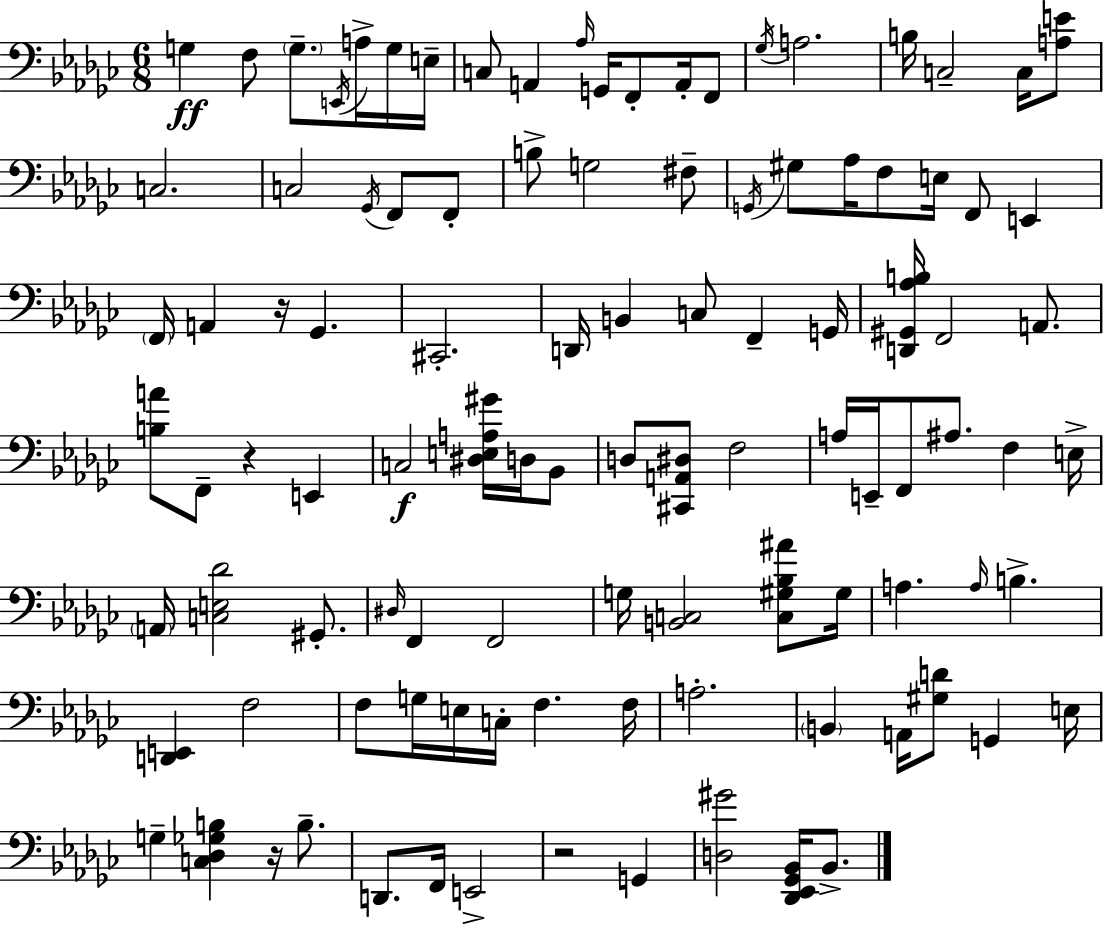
X:1
T:
M:6/8
L:1/8
K:Ebm clef=bass
!ff!=G,2 F, !tenuto!=G,3/2 {/=E,,/2} !accent!=A,/2 =G,/2 !tenuto!=E,/2 | =C, =A,,2 {_A,/2} =G,,/2 .F,, .=A,,/2 F,, | {/G,/2} =A,6 | =B,/2 !tenuto!=C,4 =C,/2 [=A,=E] |
=C,6 | =C,4 {/G,,/2} F,, .F,, | !accent!=B, =G,4 !tenuto!^F, | {/=G,,/2} ^G, A,/2 F, =E,/2 F,, =E,,2 |
F,,/2 =A,,2 z/2 G,,3 | .^C,,6 | =D,,/2 =B,,2 =C, !tenuto!F,,2 =G,,/2 | [=D,,^G,,A,=B,]/2 F,,4 =A,,3/2 |
[=B,=A] !tenuto!F,, z2 =E,,2 | !f!=C,4 [^D,=E,=A,^G]/2 =D,/2 B,, | =D, [^C,,=A,,^D,] F,4 | =A,/2 !tenuto!=E,,/2 F,, ^A,3/2 F,2 !accent!=E,/2 |
=A,,/2 [=C,=E,D]4 .^G,,3/2 | {^D,/2} F,,2 F,,4 | =G,/2 [=B,,=C,]4 [=C,^G,_B,^A] ^G,/2 | =A,3 {=A,/2} !accent!=B,3 |
[=D,,=E,,]2 F,4 | F, =G,/2 =E,/2 .=C,/2 F,3 F,/2 | .=A,6 | =B,,2 =A,,/2 [^G,=D] =G,,2 =E,/2 |
!tenuto!=G,2 [=C,D,_G,=B,]2 z/2 !tenuto!=B,3/2 | =D,,3/2 F,,/2 !accent!=E,,4 | z4 =G,,2 | [=D,^G]4 [_D,,E,,_G,,B,,]/2 !accent!B,,3/2 |]